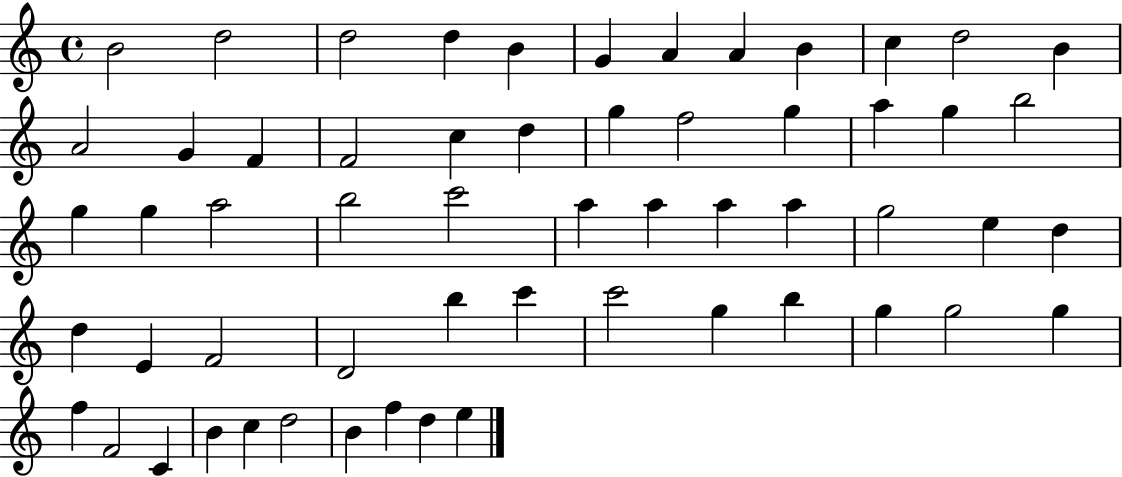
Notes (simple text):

B4/h D5/h D5/h D5/q B4/q G4/q A4/q A4/q B4/q C5/q D5/h B4/q A4/h G4/q F4/q F4/h C5/q D5/q G5/q F5/h G5/q A5/q G5/q B5/h G5/q G5/q A5/h B5/h C6/h A5/q A5/q A5/q A5/q G5/h E5/q D5/q D5/q E4/q F4/h D4/h B5/q C6/q C6/h G5/q B5/q G5/q G5/h G5/q F5/q F4/h C4/q B4/q C5/q D5/h B4/q F5/q D5/q E5/q